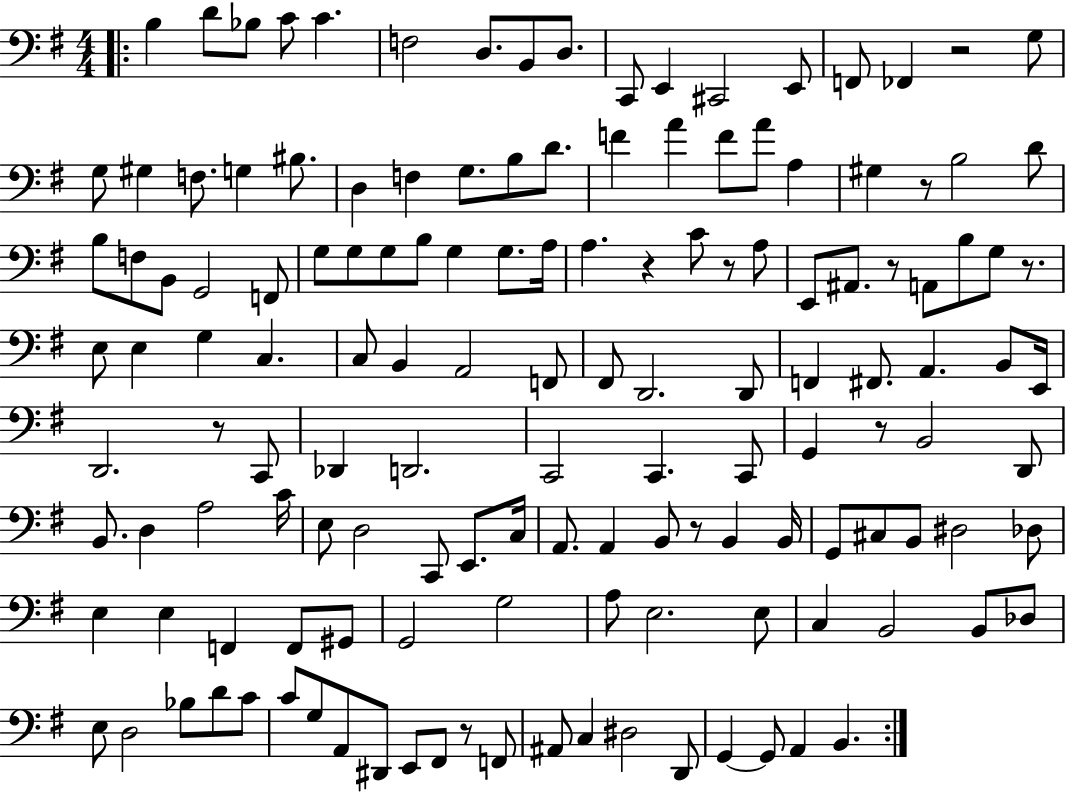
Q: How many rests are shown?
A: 10